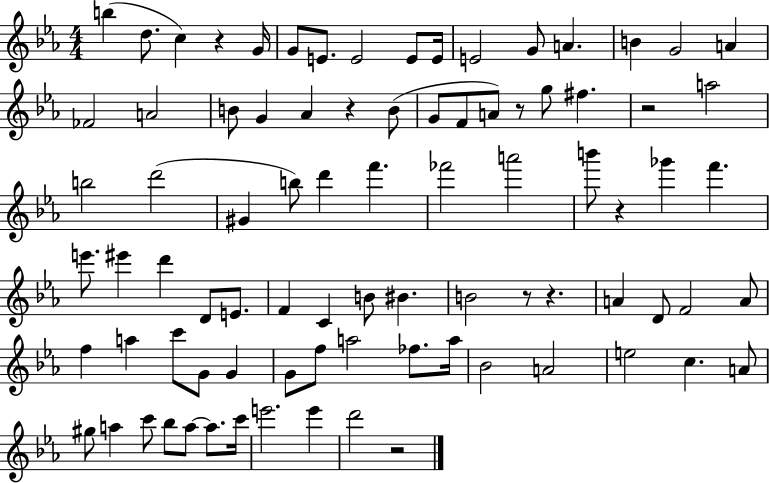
{
  \clef treble
  \numericTimeSignature
  \time 4/4
  \key ees \major
  b''4( d''8. c''4) r4 g'16 | g'8 e'8. e'2 e'8 e'16 | e'2 g'8 a'4. | b'4 g'2 a'4 | \break fes'2 a'2 | b'8 g'4 aes'4 r4 b'8( | g'8 f'8 a'8) r8 g''8 fis''4. | r2 a''2 | \break b''2 d'''2( | gis'4 b''8) d'''4 f'''4. | fes'''2 a'''2 | b'''8 r4 ges'''4 f'''4. | \break e'''8. eis'''4 d'''4 d'8 e'8. | f'4 c'4 b'8 bis'4. | b'2 r8 r4. | a'4 d'8 f'2 a'8 | \break f''4 a''4 c'''8 g'8 g'4 | g'8 f''8 a''2 fes''8. a''16 | bes'2 a'2 | e''2 c''4. a'8 | \break gis''8 a''4 c'''8 bes''8 a''8~ a''8. c'''16 | e'''2. e'''4 | d'''2 r2 | \bar "|."
}